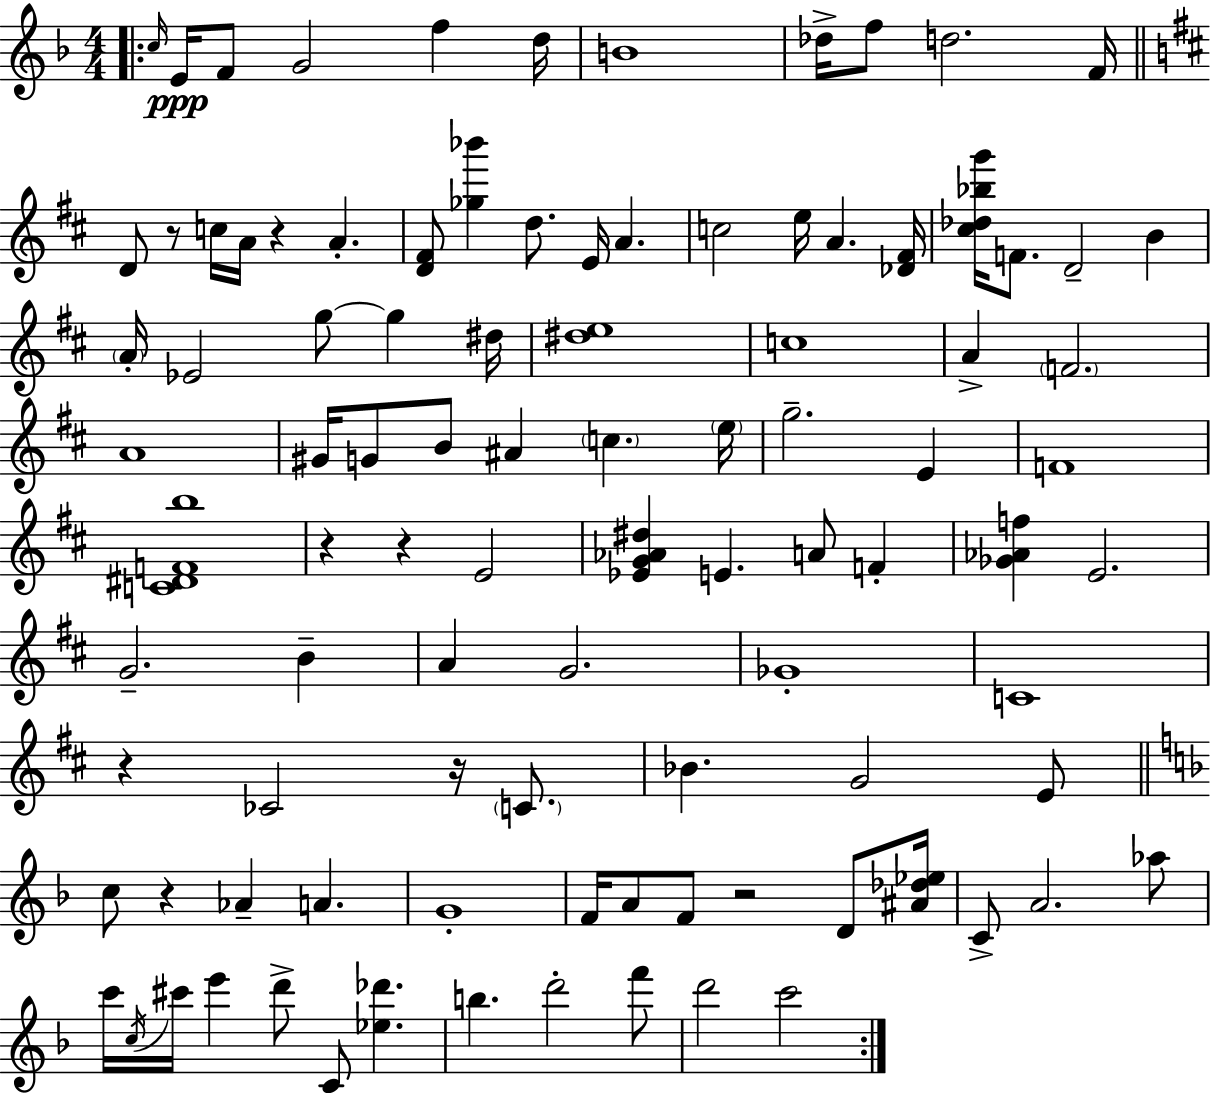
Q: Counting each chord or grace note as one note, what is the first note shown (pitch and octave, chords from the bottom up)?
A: C5